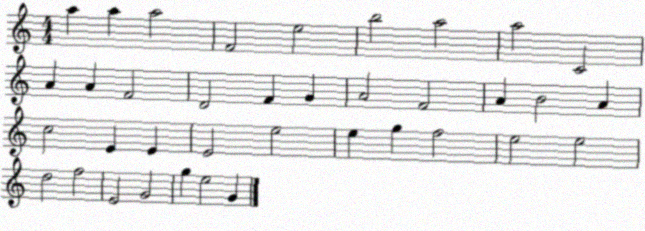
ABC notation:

X:1
T:
M:4/4
L:1/8
K:C
a2 a2 a4 | F4 e4 | b4 a4 | a4 C4 |
A2 A2 F4 | D4 F2 G2 | A4 F4 | A2 B4 A2 |
c4 E2 E2 | E4 e4 | e2 g2 f4 | e4 e4 |
d4 f4 | E4 G4 | g2 e4 G2 |]